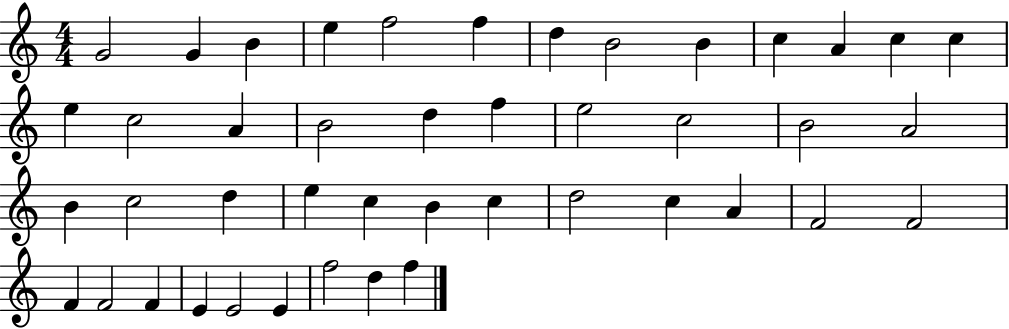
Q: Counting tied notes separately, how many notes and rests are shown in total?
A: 44